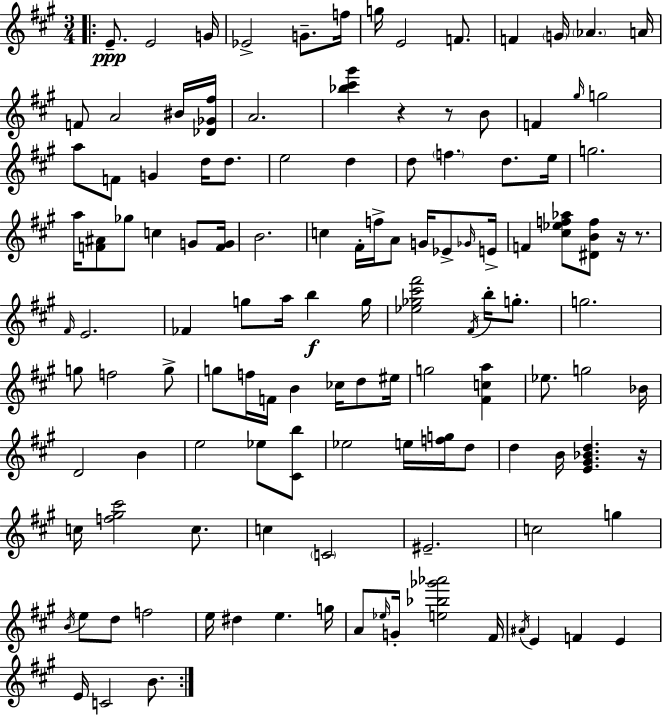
E4/e. E4/h G4/s Eb4/h G4/e. F5/s G5/s E4/h F4/e. F4/q G4/s Ab4/q. A4/s F4/e A4/h B#4/s [Db4,Gb4,F#5]/s A4/h. [Bb5,C#6,G#6]/q R/q R/e B4/e F4/q {G#5/s} G5/h A5/e F4/e G4/q D5/s D5/e. E5/h D5/q D5/e F5/q. D5/e. E5/s G5/h. A5/s [F4,A#4]/e Gb5/e C5/q G4/e [F4,G4]/s B4/h. C5/q F#4/s F5/s A4/e G4/s Eb4/e {Gb4/s} E4/s F4/q [C#5,Eb5,F5,Ab5]/e [D#4,B4,F5]/e R/s R/e. {F#4/s} E4/h. Fb4/q G5/e A5/s B5/q G5/s [Eb5,Gb5,C#6,F#6]/h {F#4/s} B5/s G5/e. G5/h. G5/e F5/h G5/e G5/e F5/s F4/s B4/q Cb5/s D5/e E#5/s G5/h [F#4,C5,A5]/q Eb5/e. G5/h Bb4/s D4/h B4/q E5/h Eb5/e [C#4,B5]/e Eb5/h E5/s [F5,G5]/s D5/e D5/q B4/s [E4,G#4,Bb4,D5]/q. R/s C5/s [F5,G#5,C#6]/h C5/e. C5/q C4/h E#4/h. C5/h G5/q {B4/s} E5/e D5/e F5/h E5/s D#5/q E5/q. G5/s A4/e {Eb5/s} G4/s [E5,Bb5,Gb6,Ab6]/h F#4/s {A#4/s} E4/q F4/q E4/q E4/s C4/h B4/e.